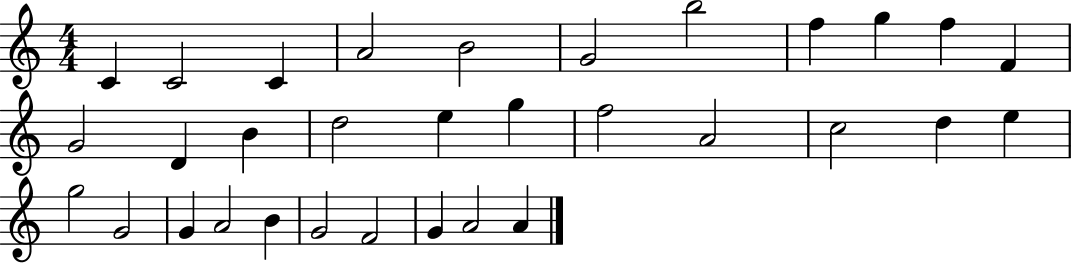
{
  \clef treble
  \numericTimeSignature
  \time 4/4
  \key c \major
  c'4 c'2 c'4 | a'2 b'2 | g'2 b''2 | f''4 g''4 f''4 f'4 | \break g'2 d'4 b'4 | d''2 e''4 g''4 | f''2 a'2 | c''2 d''4 e''4 | \break g''2 g'2 | g'4 a'2 b'4 | g'2 f'2 | g'4 a'2 a'4 | \break \bar "|."
}